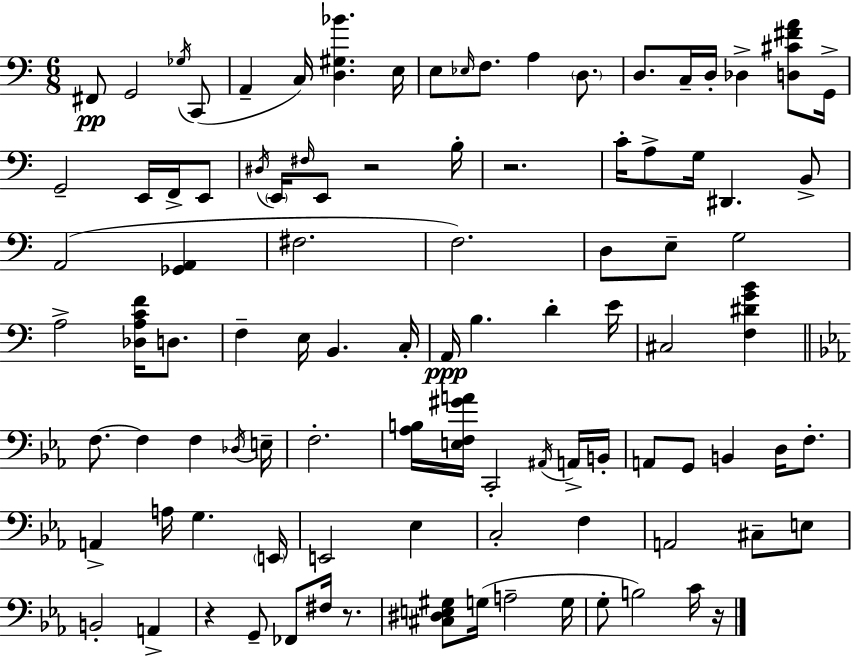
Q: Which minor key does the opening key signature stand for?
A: A minor